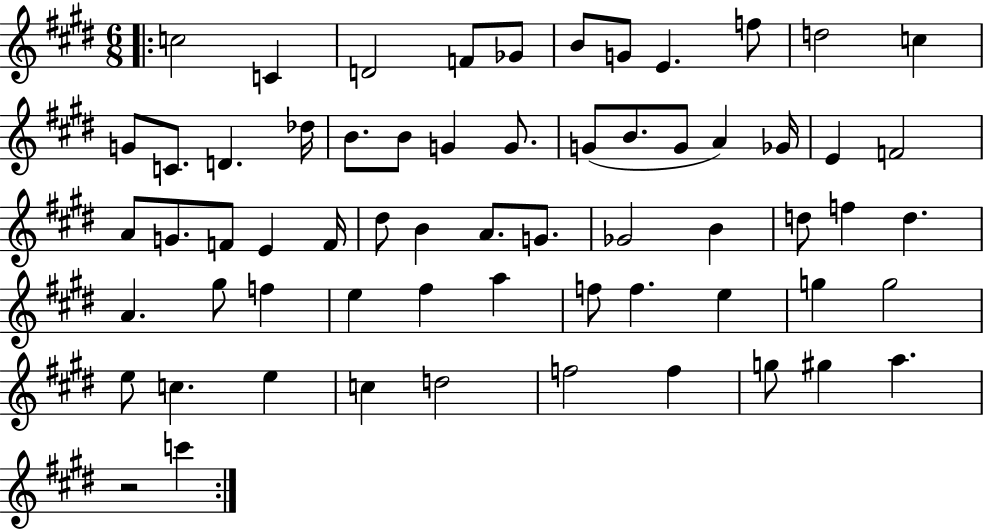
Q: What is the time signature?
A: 6/8